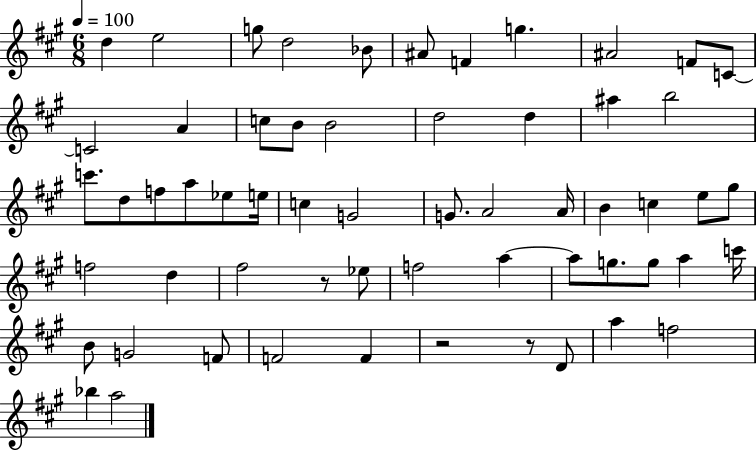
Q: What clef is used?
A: treble